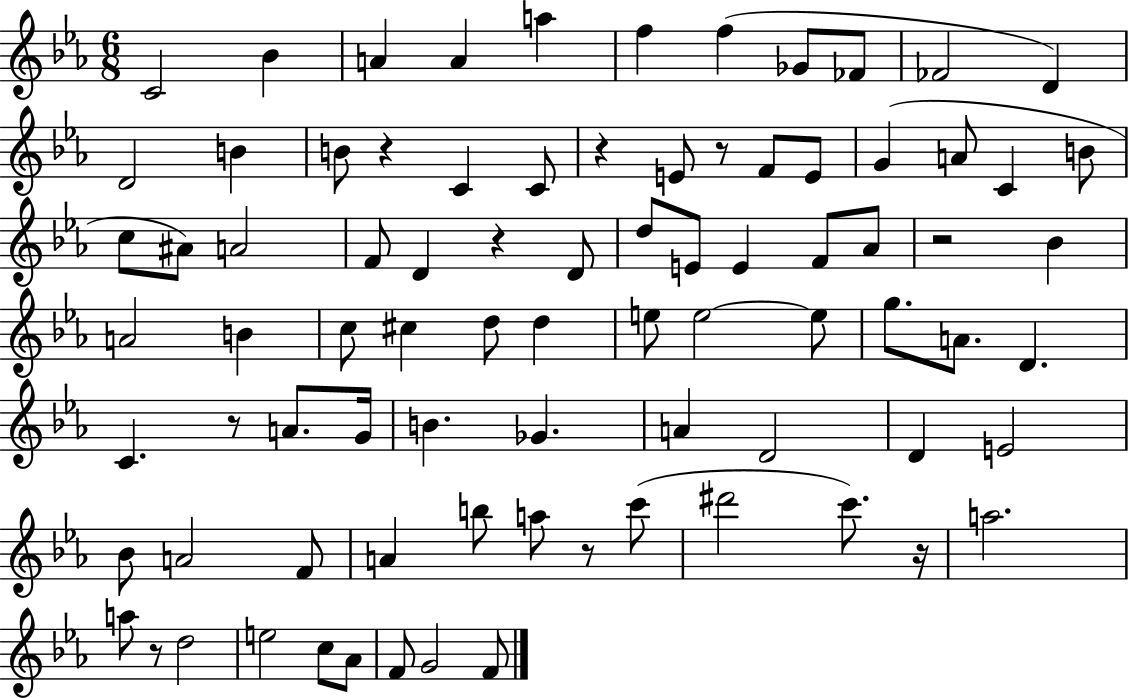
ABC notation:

X:1
T:
M:6/8
L:1/8
K:Eb
C4 B2 | =A2 =A2 =a2 | f2 (f2 _G _F | _F4 D2) |
D4 =B2 | =B z2 C2 C | z2 =E z F =E | (G2 =A C2 =B |
c ^A) =A4 | F D2 z2 D | d =E =E2 F A | z4 B2 |
=A4 =B2 | c ^c2 d d2 | =e =e4- =e | g3/2 =A3/2 D3 |
C3 z =A3/2 G/2 | =B3 _G3 | =A2 D4 | D2 =E4 |
B =A4 F | =A2 =b =a z (c' | ^d'4 c'3/2) z/2 | =a6 |
=a z d4 | =e4 c A | F G4 F |]